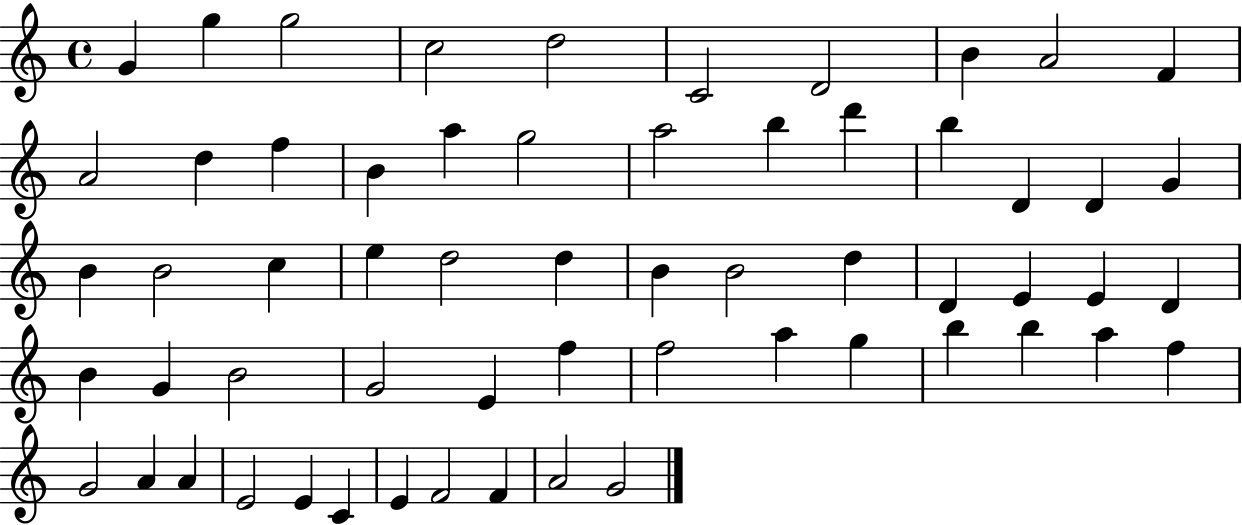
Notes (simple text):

G4/q G5/q G5/h C5/h D5/h C4/h D4/h B4/q A4/h F4/q A4/h D5/q F5/q B4/q A5/q G5/h A5/h B5/q D6/q B5/q D4/q D4/q G4/q B4/q B4/h C5/q E5/q D5/h D5/q B4/q B4/h D5/q D4/q E4/q E4/q D4/q B4/q G4/q B4/h G4/h E4/q F5/q F5/h A5/q G5/q B5/q B5/q A5/q F5/q G4/h A4/q A4/q E4/h E4/q C4/q E4/q F4/h F4/q A4/h G4/h